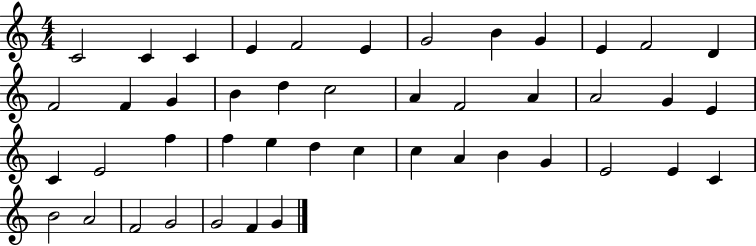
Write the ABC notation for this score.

X:1
T:
M:4/4
L:1/8
K:C
C4 C2 C2 | E2 F4 E2 | G4 B2 G2 | E2 F4 D2 |
F4 F2 G2 | B2 d2 c4 | A2 F4 A2 | A4 G2 E2 |
C2 E4 f2 | f2 e2 d2 c2 | c2 A2 B2 G2 | E4 E2 C2 |
B4 A4 | F4 G4 | G4 F2 G2 |]